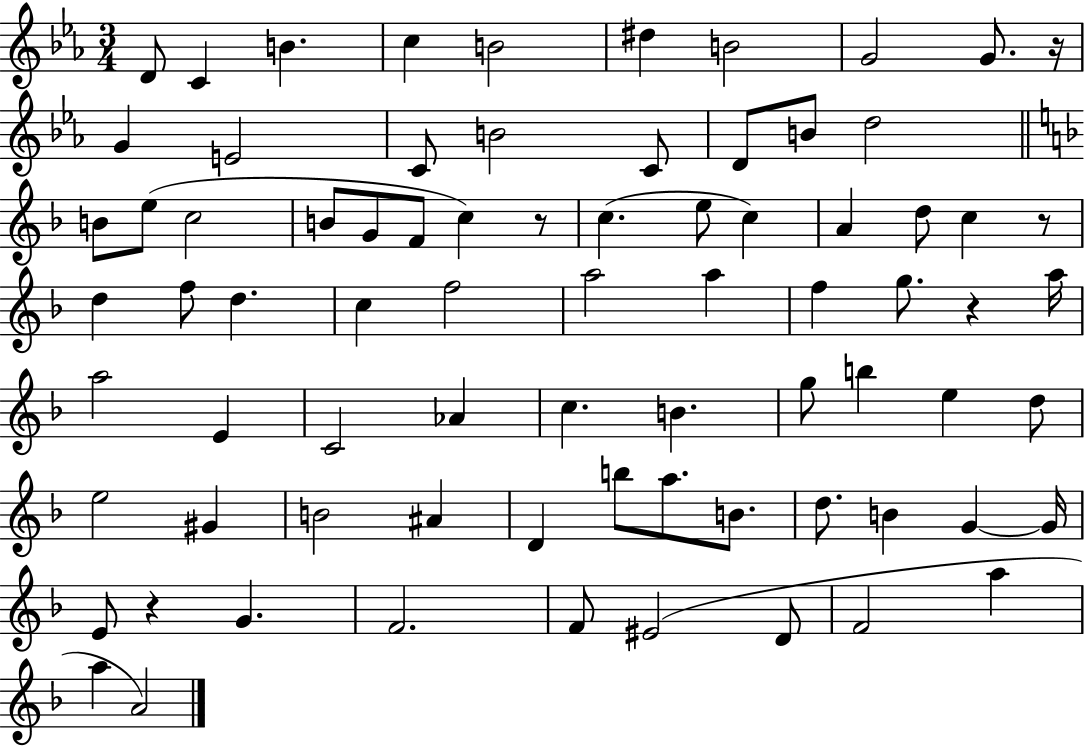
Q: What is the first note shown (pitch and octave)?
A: D4